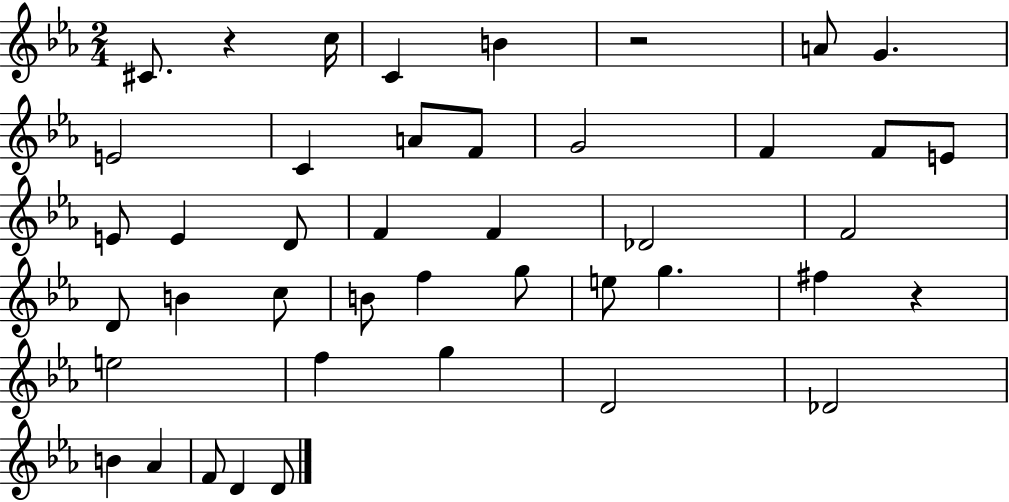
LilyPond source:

{
  \clef treble
  \numericTimeSignature
  \time 2/4
  \key ees \major
  cis'8. r4 c''16 | c'4 b'4 | r2 | a'8 g'4. | \break e'2 | c'4 a'8 f'8 | g'2 | f'4 f'8 e'8 | \break e'8 e'4 d'8 | f'4 f'4 | des'2 | f'2 | \break d'8 b'4 c''8 | b'8 f''4 g''8 | e''8 g''4. | fis''4 r4 | \break e''2 | f''4 g''4 | d'2 | des'2 | \break b'4 aes'4 | f'8 d'4 d'8 | \bar "|."
}